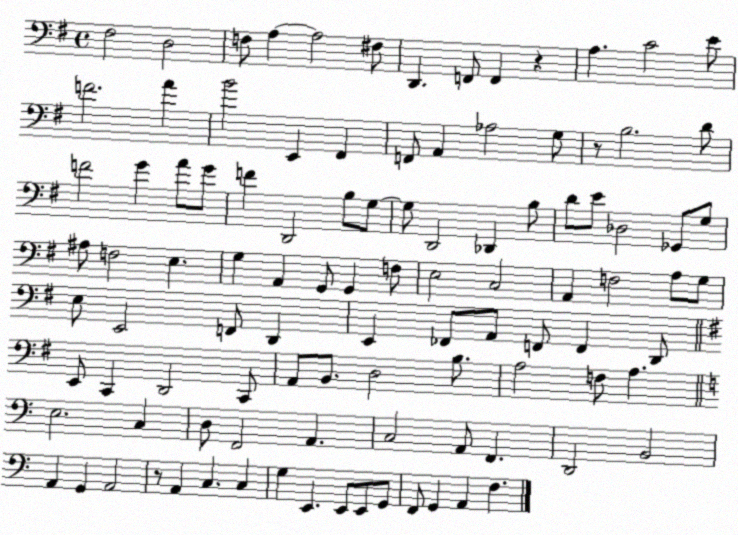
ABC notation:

X:1
T:
M:C
L:1/8
K:G clef=bass
F,4 D,4 | =F, A,2- A,4 ^F, | D,,3 =F,, =F,,2 z2 | A,3 C4 E |
=F6 A2 | B4 E,,2 F,,2 | =F,, A,,2 _A,4 G, | z B,6 D |
=F4 G2 A G | =F2 D,,4 B, G,- | G, D,,4 _D,,2 B, | D E _D,4 _G,, =G, |
^A, =F,4 E,3 | G,2 A,,2 G,, G,,2 =F, | E,4 C,4 | A,,2 =F,4 A, G, |
E, E,,4 =F,, D,,2 | E,,2 _F,, A,, =F,, =F,,2 D,, ||
K:Em clef=bass
E,, C,,2 D,,4 C,, | A,, B,,3/2 D,4 B,3/2 | A,4 =F, A,3 ||
K:Am clef=bass
E,6 C,2 | D, F,,4 A,,3 | C,4 A,, F,,3 | D,,4 B,,4 |
A,,2 G,,2 A,,4 | z A,,2 C,3 C,2 | G,2 E,,3 E,, E,, G,, | F,, G,,2 A,,2 F,3 |]